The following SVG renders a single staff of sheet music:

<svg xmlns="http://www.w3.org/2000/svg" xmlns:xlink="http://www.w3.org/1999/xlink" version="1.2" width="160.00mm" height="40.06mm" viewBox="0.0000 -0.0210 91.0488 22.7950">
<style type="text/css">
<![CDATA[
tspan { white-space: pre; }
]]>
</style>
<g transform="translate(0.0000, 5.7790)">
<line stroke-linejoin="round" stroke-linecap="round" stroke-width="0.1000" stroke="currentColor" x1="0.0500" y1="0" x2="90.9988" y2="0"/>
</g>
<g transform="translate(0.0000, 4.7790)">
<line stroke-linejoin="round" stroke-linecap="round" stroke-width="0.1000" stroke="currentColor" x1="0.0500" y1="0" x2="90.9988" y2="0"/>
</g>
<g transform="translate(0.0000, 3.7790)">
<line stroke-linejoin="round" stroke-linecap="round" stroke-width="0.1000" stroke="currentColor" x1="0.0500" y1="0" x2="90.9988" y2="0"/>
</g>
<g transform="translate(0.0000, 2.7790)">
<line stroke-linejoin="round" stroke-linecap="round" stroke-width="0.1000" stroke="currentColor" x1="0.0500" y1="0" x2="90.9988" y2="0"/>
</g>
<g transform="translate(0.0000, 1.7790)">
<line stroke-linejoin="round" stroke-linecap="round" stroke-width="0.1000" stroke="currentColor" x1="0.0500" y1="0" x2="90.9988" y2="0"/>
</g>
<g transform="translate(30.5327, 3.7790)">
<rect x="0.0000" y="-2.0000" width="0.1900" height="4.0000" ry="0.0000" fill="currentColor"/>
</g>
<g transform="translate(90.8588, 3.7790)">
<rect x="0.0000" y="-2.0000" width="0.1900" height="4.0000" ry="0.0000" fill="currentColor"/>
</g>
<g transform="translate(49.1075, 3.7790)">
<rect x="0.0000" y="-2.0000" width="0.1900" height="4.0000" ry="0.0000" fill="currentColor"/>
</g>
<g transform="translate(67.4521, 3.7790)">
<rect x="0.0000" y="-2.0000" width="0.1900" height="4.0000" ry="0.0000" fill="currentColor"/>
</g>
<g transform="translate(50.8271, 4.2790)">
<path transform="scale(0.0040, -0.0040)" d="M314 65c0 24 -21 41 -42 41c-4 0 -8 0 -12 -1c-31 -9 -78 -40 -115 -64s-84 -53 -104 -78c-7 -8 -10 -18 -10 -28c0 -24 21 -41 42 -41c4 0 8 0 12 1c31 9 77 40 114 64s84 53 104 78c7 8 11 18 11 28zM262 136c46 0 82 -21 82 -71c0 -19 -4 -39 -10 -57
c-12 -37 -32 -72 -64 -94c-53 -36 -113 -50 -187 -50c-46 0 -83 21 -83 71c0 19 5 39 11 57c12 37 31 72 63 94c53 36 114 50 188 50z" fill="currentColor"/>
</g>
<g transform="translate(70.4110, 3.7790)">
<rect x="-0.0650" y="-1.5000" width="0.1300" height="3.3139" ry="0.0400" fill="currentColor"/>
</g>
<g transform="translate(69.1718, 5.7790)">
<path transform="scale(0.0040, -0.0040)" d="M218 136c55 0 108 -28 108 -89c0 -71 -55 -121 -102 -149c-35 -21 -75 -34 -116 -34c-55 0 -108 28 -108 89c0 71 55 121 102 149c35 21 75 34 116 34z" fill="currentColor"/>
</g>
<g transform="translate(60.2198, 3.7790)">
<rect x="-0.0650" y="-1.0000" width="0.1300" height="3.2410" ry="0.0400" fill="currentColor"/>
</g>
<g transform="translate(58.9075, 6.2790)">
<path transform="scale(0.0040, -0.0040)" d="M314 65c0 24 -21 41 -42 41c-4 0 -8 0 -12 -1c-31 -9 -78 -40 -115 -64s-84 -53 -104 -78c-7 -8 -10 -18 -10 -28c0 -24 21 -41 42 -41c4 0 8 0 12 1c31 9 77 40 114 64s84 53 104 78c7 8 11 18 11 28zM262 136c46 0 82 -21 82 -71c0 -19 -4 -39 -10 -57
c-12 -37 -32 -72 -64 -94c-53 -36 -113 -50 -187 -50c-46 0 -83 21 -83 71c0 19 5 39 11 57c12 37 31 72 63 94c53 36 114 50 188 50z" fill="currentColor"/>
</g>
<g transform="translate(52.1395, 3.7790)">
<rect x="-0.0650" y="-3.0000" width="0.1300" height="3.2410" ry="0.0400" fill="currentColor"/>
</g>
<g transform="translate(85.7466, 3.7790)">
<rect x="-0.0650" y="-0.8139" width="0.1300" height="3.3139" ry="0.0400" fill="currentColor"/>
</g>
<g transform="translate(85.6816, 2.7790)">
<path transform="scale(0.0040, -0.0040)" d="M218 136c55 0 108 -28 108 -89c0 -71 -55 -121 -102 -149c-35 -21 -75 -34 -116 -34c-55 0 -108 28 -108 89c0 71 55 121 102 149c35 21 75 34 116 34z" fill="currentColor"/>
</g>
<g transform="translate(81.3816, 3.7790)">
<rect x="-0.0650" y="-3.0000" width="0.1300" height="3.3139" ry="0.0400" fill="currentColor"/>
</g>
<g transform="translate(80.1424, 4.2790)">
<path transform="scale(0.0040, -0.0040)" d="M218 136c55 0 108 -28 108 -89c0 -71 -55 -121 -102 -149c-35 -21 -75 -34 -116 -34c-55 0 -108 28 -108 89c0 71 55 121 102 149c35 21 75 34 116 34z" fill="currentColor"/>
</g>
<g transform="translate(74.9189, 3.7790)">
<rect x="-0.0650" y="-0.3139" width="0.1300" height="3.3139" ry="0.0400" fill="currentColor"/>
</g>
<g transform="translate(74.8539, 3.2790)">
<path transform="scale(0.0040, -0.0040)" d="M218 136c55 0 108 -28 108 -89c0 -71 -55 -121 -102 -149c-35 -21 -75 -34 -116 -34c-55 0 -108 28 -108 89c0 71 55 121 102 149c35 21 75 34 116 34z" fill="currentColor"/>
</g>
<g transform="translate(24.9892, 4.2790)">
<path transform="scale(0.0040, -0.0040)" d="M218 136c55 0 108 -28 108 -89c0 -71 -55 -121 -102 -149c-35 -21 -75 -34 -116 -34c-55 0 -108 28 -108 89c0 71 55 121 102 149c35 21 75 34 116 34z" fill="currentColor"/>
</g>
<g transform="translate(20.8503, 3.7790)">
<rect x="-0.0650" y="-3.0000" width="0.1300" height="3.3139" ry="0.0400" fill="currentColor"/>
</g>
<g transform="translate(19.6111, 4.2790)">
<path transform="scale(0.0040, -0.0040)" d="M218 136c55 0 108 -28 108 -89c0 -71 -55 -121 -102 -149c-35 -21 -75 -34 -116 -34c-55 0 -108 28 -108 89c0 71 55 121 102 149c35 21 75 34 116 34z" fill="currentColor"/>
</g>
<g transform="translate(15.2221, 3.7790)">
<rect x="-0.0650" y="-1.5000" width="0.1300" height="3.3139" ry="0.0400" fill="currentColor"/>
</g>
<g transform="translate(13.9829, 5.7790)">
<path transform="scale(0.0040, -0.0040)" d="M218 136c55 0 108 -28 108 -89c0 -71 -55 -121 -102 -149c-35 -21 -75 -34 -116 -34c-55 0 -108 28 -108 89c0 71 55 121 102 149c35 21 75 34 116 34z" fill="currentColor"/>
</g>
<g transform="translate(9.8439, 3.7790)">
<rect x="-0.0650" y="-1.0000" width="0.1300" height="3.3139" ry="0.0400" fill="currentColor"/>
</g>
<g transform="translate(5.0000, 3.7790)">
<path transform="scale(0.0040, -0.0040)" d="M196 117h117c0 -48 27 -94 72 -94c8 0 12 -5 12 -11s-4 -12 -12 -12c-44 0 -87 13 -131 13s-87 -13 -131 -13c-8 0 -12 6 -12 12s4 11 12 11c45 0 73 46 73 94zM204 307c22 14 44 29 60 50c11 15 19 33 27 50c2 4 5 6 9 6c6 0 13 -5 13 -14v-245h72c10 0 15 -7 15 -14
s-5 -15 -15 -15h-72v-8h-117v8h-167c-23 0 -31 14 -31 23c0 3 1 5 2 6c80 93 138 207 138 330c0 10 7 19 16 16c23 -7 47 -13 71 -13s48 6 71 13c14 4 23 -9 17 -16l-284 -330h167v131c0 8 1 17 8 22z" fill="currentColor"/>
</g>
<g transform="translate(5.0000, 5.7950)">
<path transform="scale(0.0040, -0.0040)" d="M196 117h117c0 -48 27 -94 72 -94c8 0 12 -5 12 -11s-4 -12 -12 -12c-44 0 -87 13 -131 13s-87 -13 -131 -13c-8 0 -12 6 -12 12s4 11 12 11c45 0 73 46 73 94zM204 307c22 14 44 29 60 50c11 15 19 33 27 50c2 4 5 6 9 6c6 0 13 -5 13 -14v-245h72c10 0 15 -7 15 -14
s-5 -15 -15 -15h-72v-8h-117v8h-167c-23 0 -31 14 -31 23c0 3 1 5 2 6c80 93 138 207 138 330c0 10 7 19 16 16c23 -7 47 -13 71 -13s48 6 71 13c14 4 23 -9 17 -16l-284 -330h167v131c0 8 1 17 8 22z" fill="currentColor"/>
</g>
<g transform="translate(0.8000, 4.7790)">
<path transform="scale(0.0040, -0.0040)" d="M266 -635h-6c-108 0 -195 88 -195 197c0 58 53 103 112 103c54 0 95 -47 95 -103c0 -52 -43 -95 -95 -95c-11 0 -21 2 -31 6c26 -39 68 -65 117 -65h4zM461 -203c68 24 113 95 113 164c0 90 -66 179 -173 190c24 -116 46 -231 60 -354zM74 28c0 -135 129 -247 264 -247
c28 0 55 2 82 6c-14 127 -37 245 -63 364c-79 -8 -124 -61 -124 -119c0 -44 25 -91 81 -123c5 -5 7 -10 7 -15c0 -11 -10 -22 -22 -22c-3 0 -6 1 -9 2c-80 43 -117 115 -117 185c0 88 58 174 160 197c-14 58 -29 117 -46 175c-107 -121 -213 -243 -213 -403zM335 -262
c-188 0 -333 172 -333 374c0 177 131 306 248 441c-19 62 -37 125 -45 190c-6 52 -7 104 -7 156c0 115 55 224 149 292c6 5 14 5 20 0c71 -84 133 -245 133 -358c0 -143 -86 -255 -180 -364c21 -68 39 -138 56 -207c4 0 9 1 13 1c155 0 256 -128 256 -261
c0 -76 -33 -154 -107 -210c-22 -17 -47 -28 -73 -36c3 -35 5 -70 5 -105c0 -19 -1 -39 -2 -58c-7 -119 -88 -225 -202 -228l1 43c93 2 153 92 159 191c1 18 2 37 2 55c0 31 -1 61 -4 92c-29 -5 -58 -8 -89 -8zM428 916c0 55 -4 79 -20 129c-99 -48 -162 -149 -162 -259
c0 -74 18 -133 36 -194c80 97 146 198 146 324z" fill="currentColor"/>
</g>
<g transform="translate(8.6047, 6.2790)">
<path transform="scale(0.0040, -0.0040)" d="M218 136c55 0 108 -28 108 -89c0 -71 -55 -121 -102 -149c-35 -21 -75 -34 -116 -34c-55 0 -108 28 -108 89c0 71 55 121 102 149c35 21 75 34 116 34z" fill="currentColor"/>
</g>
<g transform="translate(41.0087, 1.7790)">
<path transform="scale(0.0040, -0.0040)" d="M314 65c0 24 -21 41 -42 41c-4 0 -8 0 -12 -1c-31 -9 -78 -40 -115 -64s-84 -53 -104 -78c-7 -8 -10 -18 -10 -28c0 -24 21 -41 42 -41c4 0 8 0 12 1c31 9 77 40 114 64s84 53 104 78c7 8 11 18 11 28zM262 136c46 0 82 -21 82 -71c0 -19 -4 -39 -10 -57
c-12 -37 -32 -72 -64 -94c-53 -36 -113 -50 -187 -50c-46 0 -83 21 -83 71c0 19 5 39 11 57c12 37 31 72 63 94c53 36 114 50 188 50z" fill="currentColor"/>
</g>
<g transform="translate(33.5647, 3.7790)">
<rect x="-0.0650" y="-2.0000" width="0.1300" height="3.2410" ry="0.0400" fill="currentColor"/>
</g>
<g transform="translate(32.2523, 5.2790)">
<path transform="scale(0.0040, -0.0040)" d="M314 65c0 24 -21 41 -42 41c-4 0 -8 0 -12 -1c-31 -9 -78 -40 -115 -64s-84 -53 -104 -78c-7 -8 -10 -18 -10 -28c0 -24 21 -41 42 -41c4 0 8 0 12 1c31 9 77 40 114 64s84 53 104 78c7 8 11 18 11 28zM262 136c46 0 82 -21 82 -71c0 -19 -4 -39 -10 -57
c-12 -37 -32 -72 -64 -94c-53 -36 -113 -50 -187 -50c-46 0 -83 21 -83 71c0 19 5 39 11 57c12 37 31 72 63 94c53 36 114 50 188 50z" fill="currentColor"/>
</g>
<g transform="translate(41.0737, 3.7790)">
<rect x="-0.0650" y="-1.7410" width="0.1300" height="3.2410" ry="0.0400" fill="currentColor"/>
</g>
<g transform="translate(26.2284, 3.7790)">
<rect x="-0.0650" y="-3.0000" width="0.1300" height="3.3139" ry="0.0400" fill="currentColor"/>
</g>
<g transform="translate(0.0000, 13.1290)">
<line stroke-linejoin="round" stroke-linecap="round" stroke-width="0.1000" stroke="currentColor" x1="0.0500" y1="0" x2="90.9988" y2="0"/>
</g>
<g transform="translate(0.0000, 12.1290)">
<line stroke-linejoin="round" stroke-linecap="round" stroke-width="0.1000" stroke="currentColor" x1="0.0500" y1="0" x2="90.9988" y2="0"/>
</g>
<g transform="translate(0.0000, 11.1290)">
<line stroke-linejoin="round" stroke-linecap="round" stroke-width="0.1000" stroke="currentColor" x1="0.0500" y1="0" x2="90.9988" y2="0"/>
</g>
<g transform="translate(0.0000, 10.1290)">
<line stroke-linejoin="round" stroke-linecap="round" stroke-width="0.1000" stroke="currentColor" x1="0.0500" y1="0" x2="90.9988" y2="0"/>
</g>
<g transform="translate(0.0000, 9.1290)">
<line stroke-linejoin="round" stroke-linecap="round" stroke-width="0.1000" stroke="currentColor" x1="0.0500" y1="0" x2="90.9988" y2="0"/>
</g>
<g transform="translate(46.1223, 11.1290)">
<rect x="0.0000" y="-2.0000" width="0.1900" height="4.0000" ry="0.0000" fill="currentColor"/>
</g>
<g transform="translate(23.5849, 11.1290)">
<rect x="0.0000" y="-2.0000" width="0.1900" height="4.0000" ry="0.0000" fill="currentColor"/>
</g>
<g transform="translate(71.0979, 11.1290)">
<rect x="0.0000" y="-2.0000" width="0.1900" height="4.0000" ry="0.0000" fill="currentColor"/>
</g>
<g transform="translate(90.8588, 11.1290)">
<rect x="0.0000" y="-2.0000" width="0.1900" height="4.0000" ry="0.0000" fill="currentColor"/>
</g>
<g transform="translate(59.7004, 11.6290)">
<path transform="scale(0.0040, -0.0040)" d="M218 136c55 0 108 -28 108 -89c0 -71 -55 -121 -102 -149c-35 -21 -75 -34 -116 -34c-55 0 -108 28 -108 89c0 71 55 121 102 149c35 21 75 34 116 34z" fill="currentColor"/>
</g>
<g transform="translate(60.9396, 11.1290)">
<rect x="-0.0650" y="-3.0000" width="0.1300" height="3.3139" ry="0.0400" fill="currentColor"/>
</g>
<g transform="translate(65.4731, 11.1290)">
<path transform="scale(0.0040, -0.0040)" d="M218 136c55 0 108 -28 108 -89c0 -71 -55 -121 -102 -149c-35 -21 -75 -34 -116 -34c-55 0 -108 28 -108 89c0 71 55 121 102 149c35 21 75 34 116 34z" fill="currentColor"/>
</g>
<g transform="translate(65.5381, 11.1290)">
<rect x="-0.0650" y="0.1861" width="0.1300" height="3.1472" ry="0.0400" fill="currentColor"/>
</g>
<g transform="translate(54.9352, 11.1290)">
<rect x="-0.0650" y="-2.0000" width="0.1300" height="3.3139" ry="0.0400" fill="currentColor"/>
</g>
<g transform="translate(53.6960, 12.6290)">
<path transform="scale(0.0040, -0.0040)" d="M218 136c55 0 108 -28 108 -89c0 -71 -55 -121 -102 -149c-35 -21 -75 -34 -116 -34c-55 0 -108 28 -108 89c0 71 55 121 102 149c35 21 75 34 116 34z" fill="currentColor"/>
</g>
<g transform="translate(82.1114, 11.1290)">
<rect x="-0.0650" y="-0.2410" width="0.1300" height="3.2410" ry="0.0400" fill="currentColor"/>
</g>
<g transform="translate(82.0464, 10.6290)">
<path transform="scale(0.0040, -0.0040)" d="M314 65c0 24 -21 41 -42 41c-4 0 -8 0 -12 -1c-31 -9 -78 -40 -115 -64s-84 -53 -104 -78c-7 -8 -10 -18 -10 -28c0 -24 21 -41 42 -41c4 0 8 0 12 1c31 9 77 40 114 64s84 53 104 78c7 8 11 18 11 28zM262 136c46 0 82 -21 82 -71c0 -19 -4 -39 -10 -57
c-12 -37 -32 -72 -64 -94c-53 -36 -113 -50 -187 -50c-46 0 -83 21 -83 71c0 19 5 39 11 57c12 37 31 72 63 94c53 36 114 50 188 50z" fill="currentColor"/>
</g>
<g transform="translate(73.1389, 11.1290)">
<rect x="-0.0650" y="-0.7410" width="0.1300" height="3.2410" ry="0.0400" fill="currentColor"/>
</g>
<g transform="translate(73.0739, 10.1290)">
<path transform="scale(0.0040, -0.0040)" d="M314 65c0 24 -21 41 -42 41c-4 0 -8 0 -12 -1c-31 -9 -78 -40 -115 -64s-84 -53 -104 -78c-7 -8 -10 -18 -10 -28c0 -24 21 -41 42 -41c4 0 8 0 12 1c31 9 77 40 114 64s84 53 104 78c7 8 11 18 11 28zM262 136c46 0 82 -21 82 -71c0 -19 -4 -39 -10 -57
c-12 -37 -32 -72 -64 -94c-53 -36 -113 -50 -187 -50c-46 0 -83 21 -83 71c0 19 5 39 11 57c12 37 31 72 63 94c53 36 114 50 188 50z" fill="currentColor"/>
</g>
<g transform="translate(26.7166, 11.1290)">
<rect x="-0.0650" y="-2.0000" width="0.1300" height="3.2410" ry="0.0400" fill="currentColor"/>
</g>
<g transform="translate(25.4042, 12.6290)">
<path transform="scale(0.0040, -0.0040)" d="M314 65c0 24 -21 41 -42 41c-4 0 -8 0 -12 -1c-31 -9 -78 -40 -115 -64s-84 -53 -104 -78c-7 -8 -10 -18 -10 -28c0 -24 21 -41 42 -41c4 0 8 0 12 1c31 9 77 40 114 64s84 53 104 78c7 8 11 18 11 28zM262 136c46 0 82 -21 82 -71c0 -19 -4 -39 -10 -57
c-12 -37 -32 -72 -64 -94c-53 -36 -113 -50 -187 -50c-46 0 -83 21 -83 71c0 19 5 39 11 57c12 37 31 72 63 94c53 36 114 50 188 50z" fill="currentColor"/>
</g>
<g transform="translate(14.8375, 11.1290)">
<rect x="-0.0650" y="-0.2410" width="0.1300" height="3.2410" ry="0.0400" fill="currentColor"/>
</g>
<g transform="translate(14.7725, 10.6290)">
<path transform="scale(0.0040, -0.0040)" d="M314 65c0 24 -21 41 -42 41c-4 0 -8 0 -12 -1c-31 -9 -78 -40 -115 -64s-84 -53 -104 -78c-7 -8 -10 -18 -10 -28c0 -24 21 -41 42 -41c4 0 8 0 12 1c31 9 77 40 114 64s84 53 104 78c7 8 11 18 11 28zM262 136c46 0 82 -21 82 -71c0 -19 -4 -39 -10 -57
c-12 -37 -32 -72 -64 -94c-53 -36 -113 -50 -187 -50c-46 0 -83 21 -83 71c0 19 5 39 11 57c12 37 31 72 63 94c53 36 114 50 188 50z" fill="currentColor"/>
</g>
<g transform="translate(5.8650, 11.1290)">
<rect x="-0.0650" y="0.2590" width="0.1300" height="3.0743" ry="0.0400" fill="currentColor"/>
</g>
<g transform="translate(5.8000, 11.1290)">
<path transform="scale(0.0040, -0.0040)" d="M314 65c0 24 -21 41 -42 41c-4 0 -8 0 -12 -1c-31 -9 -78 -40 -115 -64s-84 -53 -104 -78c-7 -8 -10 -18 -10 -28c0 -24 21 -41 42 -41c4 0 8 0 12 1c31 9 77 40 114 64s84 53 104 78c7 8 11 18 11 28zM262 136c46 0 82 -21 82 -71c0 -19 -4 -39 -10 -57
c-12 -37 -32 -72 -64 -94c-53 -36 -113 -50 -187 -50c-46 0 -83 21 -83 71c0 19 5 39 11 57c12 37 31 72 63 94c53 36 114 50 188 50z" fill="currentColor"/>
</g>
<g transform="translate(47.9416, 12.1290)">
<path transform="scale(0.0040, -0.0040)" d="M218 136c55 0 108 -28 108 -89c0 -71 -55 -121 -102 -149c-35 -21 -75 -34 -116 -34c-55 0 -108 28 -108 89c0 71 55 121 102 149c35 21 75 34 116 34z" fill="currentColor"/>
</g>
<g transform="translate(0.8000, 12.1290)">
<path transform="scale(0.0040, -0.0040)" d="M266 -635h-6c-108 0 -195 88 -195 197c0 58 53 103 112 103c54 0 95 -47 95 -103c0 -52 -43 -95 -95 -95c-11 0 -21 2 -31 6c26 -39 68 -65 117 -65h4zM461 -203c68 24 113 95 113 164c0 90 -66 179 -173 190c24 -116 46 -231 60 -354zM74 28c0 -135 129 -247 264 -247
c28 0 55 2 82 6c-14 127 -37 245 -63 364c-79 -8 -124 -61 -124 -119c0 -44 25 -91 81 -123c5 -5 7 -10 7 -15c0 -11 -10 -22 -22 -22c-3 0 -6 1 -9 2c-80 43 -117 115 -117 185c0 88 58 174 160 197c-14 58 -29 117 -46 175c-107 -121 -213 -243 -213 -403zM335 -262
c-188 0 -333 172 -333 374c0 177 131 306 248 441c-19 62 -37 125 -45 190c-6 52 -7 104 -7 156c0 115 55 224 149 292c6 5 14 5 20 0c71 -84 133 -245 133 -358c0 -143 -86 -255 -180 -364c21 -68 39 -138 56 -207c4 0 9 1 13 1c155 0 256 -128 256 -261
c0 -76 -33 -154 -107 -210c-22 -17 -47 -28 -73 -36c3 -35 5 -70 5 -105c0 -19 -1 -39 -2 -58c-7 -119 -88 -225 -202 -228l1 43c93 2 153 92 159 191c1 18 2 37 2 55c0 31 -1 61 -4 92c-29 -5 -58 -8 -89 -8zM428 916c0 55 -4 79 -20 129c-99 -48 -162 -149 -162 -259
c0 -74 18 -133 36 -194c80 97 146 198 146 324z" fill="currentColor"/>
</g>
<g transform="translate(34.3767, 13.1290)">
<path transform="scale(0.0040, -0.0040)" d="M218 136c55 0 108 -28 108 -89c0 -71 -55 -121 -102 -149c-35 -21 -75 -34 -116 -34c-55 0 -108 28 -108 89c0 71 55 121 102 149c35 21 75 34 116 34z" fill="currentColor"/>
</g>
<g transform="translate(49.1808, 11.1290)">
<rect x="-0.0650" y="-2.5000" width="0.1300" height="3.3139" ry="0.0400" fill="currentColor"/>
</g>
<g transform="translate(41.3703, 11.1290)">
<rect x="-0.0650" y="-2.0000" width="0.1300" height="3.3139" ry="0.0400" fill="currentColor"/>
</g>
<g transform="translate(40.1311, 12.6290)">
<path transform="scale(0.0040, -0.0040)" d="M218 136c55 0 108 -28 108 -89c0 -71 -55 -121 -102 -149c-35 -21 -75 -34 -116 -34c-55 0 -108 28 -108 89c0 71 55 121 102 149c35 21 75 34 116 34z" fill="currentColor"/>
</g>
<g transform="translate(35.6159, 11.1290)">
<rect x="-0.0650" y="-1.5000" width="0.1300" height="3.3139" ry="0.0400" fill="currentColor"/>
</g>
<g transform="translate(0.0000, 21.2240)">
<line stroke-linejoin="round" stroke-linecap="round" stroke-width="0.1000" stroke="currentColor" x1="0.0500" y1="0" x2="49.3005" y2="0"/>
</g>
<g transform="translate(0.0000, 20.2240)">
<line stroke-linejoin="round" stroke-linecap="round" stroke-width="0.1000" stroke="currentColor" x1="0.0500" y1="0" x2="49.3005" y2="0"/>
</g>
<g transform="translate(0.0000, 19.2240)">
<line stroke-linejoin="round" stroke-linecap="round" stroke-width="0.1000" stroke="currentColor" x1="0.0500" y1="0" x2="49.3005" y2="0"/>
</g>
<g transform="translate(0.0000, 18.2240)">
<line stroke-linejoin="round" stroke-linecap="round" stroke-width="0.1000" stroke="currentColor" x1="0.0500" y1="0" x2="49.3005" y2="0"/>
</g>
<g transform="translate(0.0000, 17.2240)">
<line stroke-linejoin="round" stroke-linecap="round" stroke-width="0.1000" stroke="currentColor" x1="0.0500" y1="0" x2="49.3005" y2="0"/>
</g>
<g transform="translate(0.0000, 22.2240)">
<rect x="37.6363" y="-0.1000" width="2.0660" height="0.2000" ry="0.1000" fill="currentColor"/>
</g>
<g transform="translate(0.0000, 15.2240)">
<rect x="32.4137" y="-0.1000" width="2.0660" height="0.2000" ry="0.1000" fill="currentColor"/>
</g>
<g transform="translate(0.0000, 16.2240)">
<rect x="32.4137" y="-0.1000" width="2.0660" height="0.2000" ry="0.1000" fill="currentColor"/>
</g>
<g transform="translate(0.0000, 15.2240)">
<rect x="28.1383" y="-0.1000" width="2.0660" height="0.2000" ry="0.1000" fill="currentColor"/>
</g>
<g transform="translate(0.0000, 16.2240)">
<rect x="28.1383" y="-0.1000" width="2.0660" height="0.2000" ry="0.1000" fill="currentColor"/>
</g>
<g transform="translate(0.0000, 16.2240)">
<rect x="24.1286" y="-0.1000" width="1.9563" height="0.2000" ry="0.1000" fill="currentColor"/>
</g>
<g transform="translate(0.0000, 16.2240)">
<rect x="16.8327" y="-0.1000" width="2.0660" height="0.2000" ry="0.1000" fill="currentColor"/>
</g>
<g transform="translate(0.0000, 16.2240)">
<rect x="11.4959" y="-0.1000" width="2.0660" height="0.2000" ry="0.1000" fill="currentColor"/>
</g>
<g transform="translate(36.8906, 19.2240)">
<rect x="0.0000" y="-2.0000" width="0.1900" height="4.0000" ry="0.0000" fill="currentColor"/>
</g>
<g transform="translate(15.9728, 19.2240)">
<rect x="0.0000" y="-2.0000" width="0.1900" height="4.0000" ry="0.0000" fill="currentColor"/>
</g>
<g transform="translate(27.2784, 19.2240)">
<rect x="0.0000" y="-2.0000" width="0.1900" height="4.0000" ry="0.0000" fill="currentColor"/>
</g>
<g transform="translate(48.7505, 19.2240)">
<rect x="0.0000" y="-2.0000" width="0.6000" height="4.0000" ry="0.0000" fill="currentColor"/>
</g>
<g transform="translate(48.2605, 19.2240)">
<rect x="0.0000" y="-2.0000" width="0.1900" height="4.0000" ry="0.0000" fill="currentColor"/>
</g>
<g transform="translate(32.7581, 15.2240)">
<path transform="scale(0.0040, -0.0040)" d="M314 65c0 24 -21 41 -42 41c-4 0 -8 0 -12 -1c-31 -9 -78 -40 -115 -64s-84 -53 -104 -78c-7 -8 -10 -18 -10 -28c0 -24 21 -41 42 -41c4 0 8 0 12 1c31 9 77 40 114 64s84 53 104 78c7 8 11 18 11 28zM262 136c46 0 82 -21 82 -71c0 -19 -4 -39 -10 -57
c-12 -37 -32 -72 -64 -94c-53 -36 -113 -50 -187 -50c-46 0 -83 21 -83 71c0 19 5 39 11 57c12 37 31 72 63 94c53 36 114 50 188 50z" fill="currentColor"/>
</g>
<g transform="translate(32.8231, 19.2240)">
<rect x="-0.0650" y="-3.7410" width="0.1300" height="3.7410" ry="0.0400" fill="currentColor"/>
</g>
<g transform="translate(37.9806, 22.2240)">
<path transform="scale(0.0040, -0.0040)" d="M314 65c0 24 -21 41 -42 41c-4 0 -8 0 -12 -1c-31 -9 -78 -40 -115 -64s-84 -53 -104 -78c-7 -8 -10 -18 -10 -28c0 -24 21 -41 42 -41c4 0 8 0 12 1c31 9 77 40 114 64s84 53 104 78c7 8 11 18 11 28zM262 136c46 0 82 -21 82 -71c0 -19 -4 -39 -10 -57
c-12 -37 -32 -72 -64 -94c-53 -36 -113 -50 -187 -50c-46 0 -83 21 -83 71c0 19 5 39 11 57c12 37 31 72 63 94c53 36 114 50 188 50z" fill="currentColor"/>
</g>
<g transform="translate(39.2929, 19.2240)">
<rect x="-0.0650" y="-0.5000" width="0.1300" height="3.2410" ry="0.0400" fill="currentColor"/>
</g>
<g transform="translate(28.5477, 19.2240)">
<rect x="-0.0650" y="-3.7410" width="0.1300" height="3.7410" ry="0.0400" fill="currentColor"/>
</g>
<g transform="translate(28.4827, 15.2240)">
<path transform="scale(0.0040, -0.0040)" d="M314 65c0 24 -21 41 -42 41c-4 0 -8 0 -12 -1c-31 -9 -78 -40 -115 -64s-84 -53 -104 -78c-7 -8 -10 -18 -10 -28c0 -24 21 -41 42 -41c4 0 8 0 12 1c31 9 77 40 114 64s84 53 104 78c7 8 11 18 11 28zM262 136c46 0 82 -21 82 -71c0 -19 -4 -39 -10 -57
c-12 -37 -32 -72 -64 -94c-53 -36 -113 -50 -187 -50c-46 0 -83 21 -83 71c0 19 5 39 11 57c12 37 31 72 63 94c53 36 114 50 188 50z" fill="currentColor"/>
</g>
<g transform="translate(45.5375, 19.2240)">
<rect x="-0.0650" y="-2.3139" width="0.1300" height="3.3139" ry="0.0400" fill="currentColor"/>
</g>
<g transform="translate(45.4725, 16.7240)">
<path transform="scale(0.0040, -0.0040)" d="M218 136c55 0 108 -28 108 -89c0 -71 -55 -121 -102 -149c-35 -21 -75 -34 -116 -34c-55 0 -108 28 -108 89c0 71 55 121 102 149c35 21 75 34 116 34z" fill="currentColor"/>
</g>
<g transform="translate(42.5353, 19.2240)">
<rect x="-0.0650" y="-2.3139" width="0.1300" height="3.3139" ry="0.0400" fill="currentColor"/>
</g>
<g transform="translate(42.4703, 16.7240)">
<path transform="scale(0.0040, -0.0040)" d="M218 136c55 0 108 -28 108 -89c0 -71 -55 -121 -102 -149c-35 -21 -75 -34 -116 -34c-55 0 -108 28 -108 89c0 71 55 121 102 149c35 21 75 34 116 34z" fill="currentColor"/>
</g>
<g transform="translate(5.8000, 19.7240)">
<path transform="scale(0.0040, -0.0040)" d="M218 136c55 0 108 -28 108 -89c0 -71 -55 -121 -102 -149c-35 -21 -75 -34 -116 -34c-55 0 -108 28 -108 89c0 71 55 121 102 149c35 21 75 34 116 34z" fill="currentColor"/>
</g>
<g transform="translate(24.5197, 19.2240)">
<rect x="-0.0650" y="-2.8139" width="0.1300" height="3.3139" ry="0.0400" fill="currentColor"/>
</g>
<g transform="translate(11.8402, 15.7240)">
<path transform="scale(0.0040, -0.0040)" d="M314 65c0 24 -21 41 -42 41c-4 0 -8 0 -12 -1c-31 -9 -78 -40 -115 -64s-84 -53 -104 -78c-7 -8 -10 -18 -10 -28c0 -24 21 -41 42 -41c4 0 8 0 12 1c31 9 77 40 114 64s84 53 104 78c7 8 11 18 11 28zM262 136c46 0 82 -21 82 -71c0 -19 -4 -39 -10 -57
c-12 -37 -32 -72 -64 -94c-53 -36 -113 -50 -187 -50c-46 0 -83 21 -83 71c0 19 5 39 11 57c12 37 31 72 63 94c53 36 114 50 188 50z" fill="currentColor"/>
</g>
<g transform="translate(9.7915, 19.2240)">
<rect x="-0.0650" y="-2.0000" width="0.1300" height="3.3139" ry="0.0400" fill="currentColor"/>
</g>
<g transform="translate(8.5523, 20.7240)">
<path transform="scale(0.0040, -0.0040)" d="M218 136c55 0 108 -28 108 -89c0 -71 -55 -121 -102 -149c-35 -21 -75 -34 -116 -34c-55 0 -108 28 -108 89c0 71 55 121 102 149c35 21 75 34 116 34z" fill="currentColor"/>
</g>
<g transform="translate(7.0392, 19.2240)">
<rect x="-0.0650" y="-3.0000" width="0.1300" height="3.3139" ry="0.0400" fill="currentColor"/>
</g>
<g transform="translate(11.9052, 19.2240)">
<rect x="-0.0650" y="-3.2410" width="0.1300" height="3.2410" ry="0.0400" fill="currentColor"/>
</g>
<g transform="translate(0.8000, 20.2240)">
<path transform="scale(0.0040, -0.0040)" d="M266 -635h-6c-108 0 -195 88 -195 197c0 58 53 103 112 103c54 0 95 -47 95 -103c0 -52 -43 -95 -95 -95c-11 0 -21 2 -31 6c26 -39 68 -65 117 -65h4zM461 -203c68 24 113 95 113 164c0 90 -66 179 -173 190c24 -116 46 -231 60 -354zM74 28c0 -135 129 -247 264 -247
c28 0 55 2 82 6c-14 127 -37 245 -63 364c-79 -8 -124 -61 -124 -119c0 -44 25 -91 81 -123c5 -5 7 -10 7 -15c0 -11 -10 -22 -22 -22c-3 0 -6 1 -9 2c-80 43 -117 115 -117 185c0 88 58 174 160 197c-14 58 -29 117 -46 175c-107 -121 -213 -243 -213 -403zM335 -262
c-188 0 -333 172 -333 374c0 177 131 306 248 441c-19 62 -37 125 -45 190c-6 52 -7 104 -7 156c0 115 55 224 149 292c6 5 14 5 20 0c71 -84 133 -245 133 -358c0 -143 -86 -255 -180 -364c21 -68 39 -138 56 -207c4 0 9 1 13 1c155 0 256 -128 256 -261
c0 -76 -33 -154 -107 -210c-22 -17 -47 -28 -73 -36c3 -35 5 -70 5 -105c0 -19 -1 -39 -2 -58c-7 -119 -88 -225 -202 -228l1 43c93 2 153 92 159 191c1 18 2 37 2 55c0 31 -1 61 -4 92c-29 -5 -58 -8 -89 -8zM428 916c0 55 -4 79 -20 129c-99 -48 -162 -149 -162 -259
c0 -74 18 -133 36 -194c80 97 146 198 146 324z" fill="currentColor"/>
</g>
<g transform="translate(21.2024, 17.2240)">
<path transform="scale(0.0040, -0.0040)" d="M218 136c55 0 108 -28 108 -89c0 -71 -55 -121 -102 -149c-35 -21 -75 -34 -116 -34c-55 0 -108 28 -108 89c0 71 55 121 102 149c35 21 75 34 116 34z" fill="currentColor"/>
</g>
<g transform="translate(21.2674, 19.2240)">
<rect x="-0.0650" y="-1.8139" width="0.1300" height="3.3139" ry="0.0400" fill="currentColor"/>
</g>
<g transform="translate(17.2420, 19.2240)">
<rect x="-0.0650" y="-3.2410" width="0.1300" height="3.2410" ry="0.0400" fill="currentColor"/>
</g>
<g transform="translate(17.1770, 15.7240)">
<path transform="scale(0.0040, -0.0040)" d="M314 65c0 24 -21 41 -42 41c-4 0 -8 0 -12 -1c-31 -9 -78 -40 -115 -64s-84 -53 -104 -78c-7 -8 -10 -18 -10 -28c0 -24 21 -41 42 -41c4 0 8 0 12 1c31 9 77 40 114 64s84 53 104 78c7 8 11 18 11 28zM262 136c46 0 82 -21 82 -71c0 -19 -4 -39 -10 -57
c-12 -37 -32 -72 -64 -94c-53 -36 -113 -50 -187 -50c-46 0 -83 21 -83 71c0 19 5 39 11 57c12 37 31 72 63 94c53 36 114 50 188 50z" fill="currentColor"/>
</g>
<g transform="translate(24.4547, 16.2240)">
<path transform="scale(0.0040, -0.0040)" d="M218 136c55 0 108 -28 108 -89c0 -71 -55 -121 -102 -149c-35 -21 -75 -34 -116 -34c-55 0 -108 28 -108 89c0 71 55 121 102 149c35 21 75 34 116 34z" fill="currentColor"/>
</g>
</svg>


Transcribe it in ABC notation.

X:1
T:
M:4/4
L:1/8
K:C
D2 E2 A2 A2 | F4 f4 | A4 D4 | E2 c2 A2 d2 |
B4 c4 | F4 E2 F2 | G2 F2 A2 B2 | d4 c4 |
A2 F2 b4 | b4 f2 a2 | c'4 c'4 | C4 g2 g2 |]